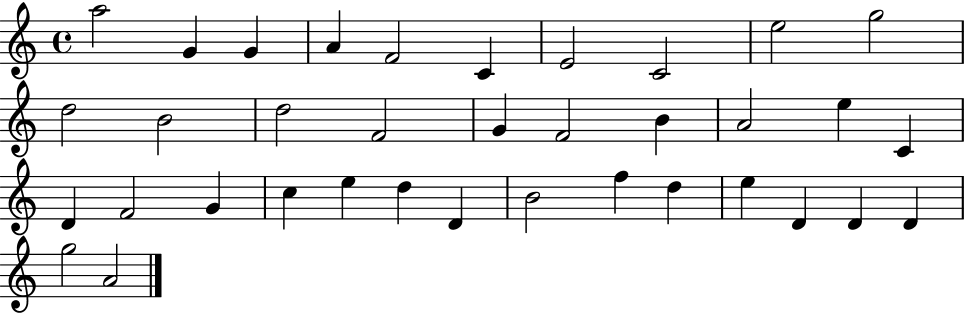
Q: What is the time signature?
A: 4/4